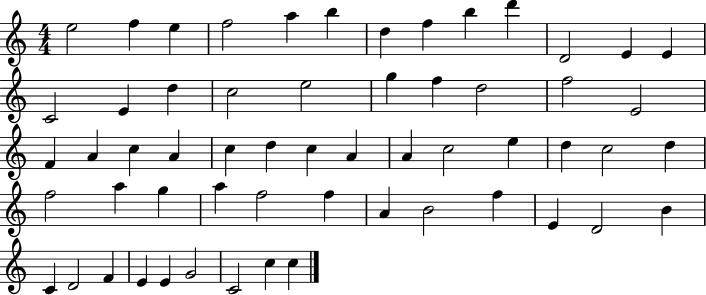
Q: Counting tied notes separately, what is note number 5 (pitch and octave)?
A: A5